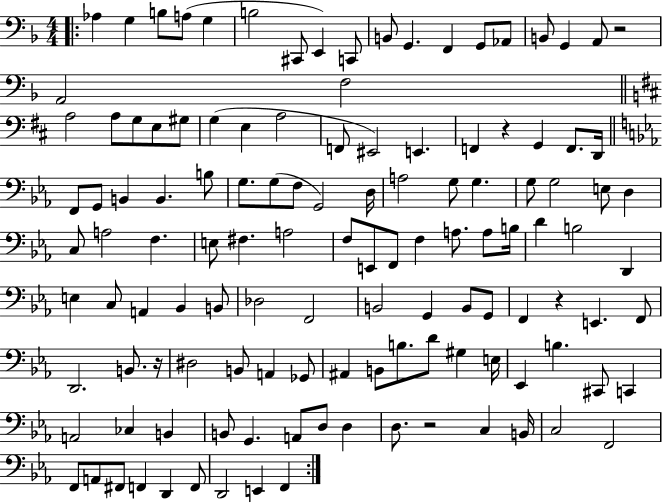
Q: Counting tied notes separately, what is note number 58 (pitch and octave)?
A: F3